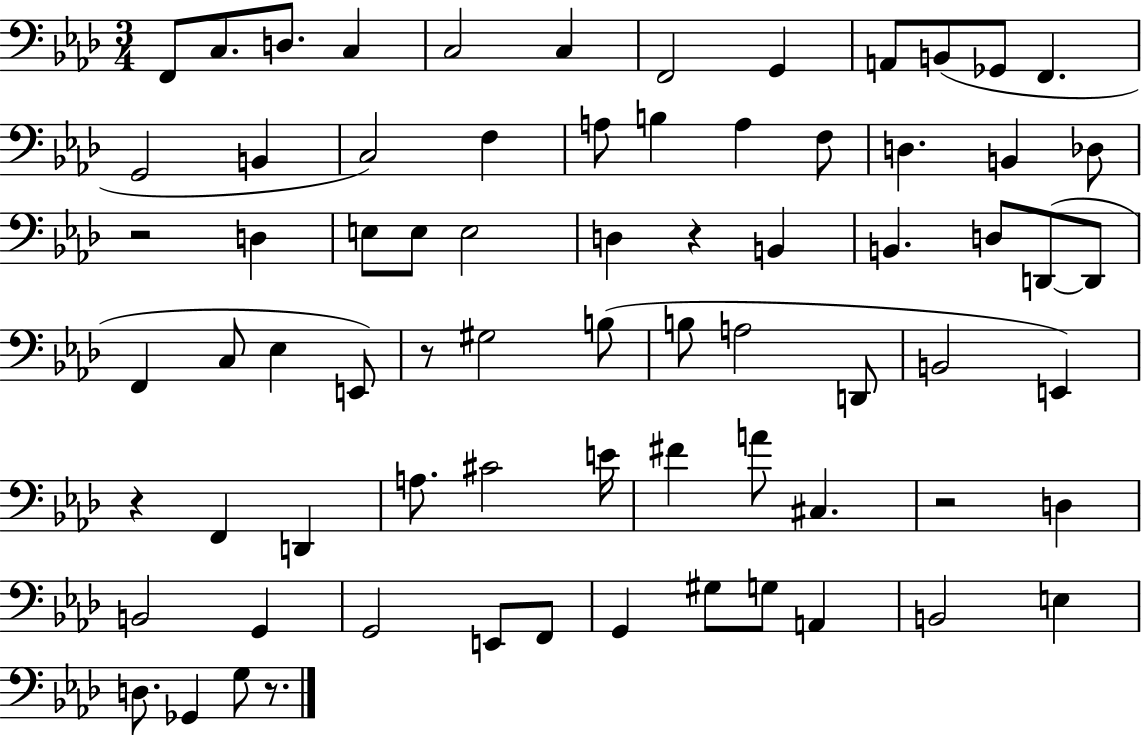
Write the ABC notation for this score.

X:1
T:
M:3/4
L:1/8
K:Ab clef=bass
F,, C,3/2 =D,3/2 C,2 | C,4 C,2 | F,,4 G,,2 | =A,, (=B,, _G,, F,,3 |
G,,4 =B,,2 | C,4) F,2 | =A, =B,2 =A,2 F, | =D,3 =B,,2 _D, |
z4 =D,2 | =E, =E, =E,4 | =D,2 z2 =B,,2 | =B,,3 =D, (=D,,- =D,, |
F,,2 C, E,2 =E,,) | z ^G,4 (=B, | =B, =A,4 =D,, | =B,,4 =E,,2) |
z2 F,,2 =D,,2 | =A,3/2 ^C4 =E/2 | ^F2 =A ^C,3 | z4 =D,2 |
=B,,4 G,,2 | G,,4 =E,, F,, | G,,2 ^G, =G, =A,,2 | =B,,4 =E,2 |
=D,3/2 _G,,2 =G, z3/2 |]